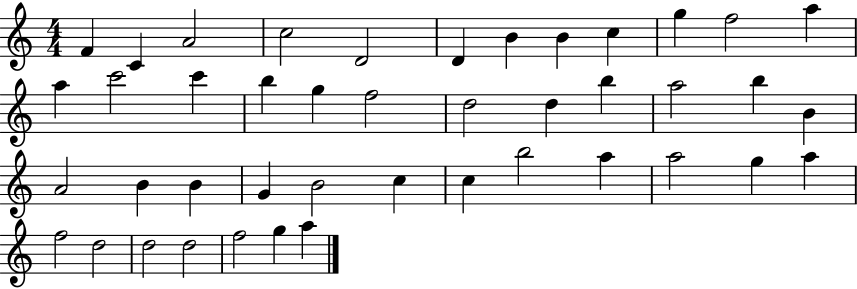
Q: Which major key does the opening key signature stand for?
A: C major